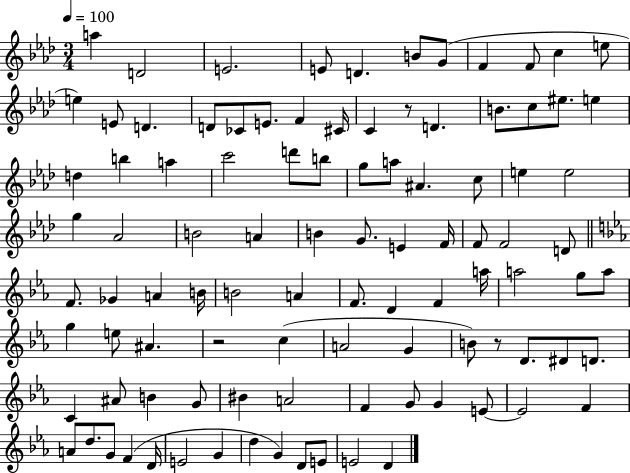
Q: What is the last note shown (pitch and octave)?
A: D4